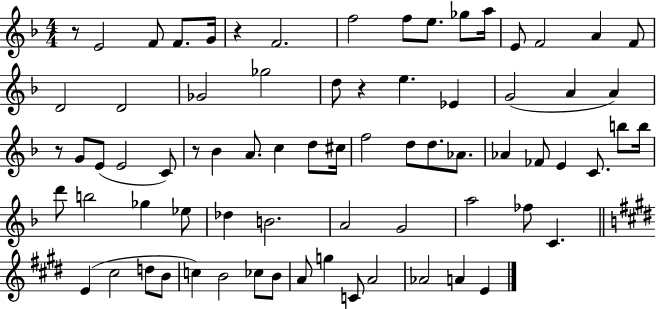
X:1
T:
M:4/4
L:1/8
K:F
z E4 F F3/2 G/2 | z2 F6 | f4 f e3/2 _g a/2 | E F4 A2 F |
D4 D4 | _G4 _g4 | d z2 e3 _E2 | (G4 A2 A2) |
z G (E E4 C) | z B2 A3/2 c2 d ^c/2 | f4 d d3/2 _A3/2 | _A2 _F E2 C3/2 =b =b/2 |
d' =b4 _g2 _e | _d2 =B6 | A4 G4 | a4 _f C3 ||
K:E
(E2 c4 =d B | =c2) B4 _c B | A =g2 =C A4 | _A4 =A2 E2 |]